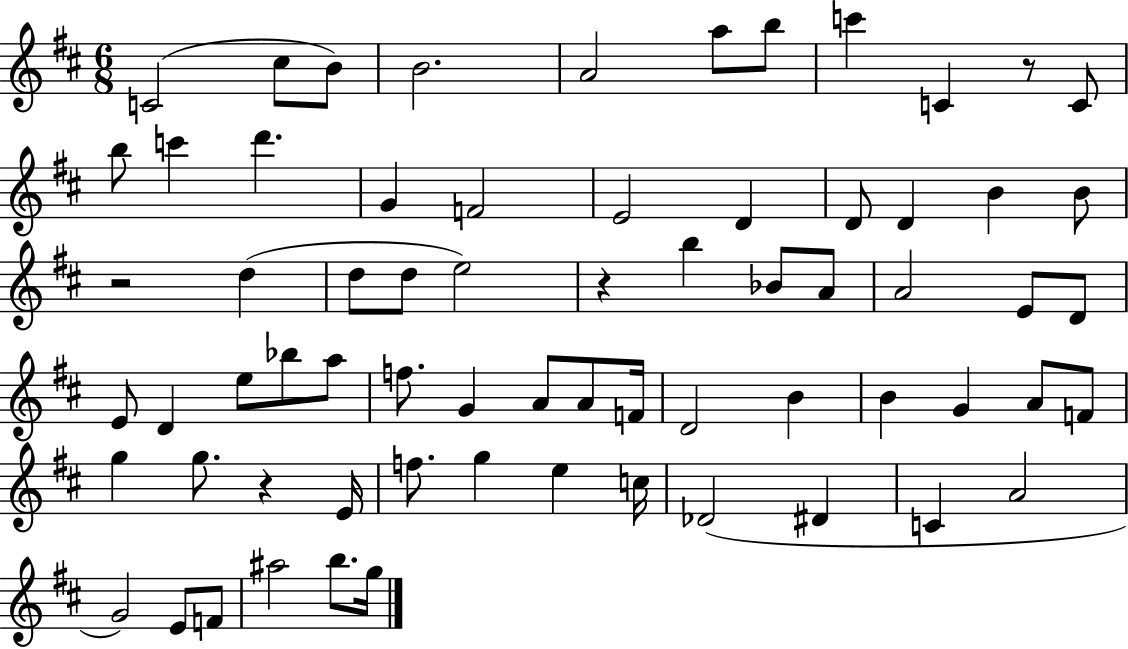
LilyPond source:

{
  \clef treble
  \numericTimeSignature
  \time 6/8
  \key d \major
  c'2( cis''8 b'8) | b'2. | a'2 a''8 b''8 | c'''4 c'4 r8 c'8 | \break b''8 c'''4 d'''4. | g'4 f'2 | e'2 d'4 | d'8 d'4 b'4 b'8 | \break r2 d''4( | d''8 d''8 e''2) | r4 b''4 bes'8 a'8 | a'2 e'8 d'8 | \break e'8 d'4 e''8 bes''8 a''8 | f''8. g'4 a'8 a'8 f'16 | d'2 b'4 | b'4 g'4 a'8 f'8 | \break g''4 g''8. r4 e'16 | f''8. g''4 e''4 c''16 | des'2( dis'4 | c'4 a'2 | \break g'2) e'8 f'8 | ais''2 b''8. g''16 | \bar "|."
}